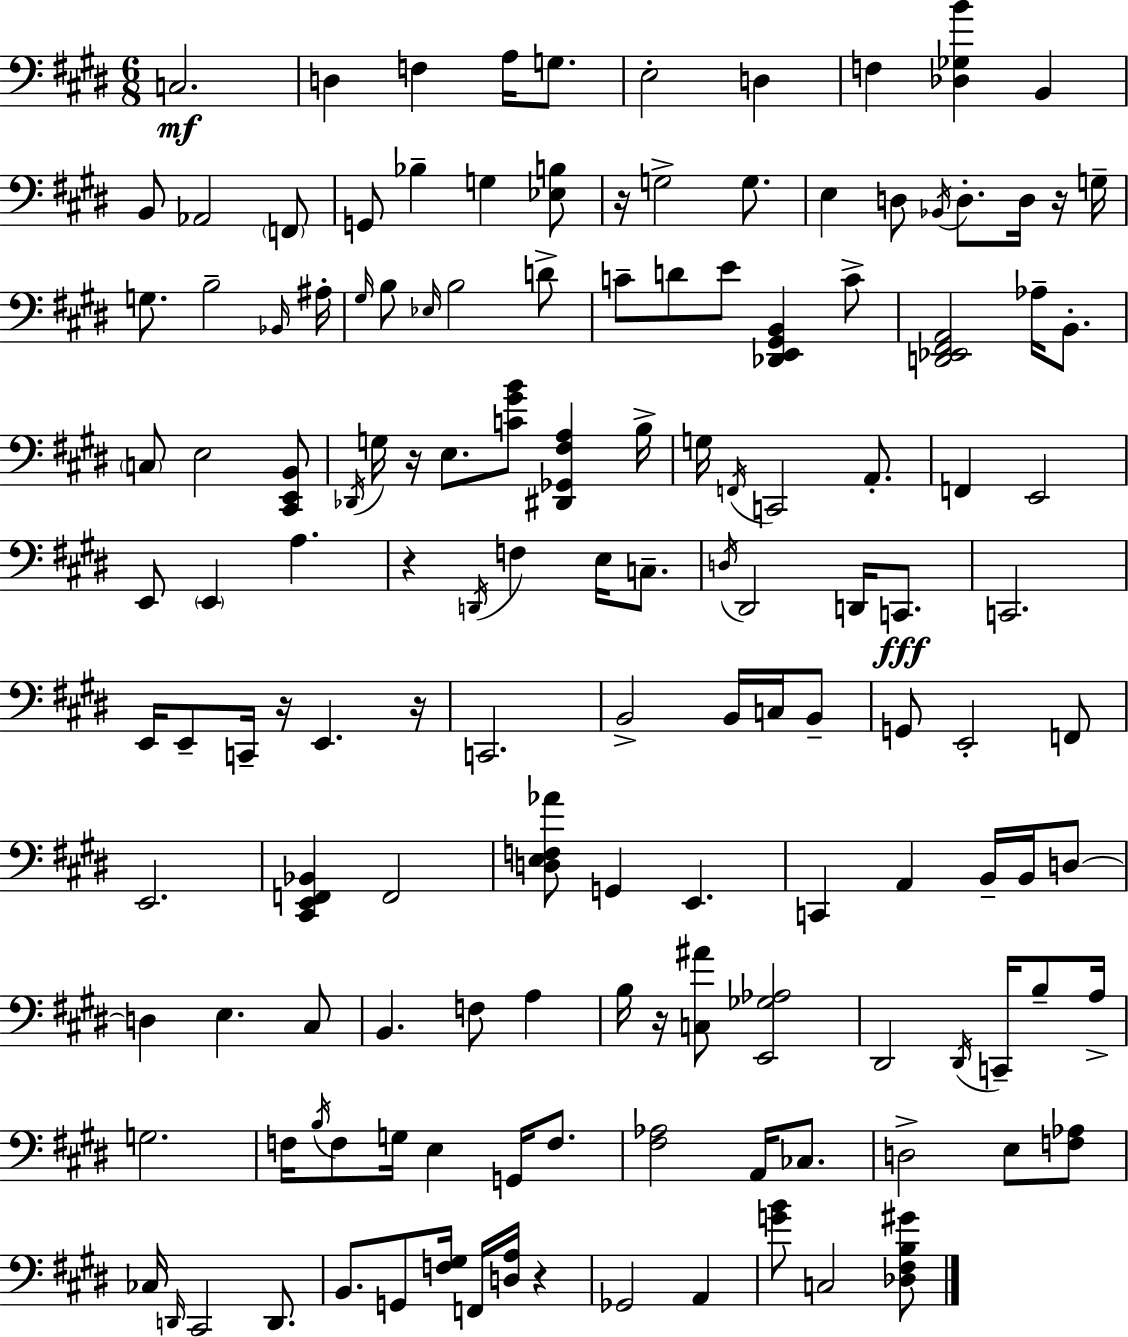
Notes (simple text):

C3/h. D3/q F3/q A3/s G3/e. E3/h D3/q F3/q [Db3,Gb3,B4]/q B2/q B2/e Ab2/h F2/e G2/e Bb3/q G3/q [Eb3,B3]/e R/s G3/h G3/e. E3/q D3/e {Bb2/s} D3/e. D3/s R/s G3/s G3/e. B3/h {Bb2/s} A#3/s {G#3/s} B3/e {Eb3/s} B3/h D4/e C4/e D4/e E4/e [Db2,E2,G#2,B2]/q C4/e [D2,Eb2,F#2,A2]/h Ab3/s B2/e. C3/e E3/h [C#2,E2,B2]/e {Db2/s} G3/s R/s E3/e. [C4,G#4,B4]/e [D#2,Gb2,F#3,A3]/q B3/s G3/s {F2/s} C2/h A2/e. F2/q E2/h E2/e E2/q A3/q. R/q {D2/s} F3/q E3/s C3/e. {D3/s} D#2/h D2/s C2/e. C2/h. E2/s E2/e C2/s R/s E2/q. R/s C2/h. B2/h B2/s C3/s B2/e G2/e E2/h F2/e E2/h. [C#2,E2,F2,Bb2]/q F2/h [D3,E3,F3,Ab4]/e G2/q E2/q. C2/q A2/q B2/s B2/s D3/e D3/q E3/q. C#3/e B2/q. F3/e A3/q B3/s R/s [C3,A#4]/e [E2,Gb3,Ab3]/h D#2/h {D#2/s} C2/s B3/e A3/s G3/h. F3/s {B3/s} F3/e G3/s E3/q G2/s F3/e. [F#3,Ab3]/h A2/s Cb3/e. D3/h E3/e [F3,Ab3]/e Cb3/s {D2/s} C#2/h D2/e. B2/e. G2/e [F3,G#3]/s F2/s [D3,A3]/s R/q Gb2/h A2/q [G4,B4]/e C3/h [Db3,F#3,B3,G#4]/e